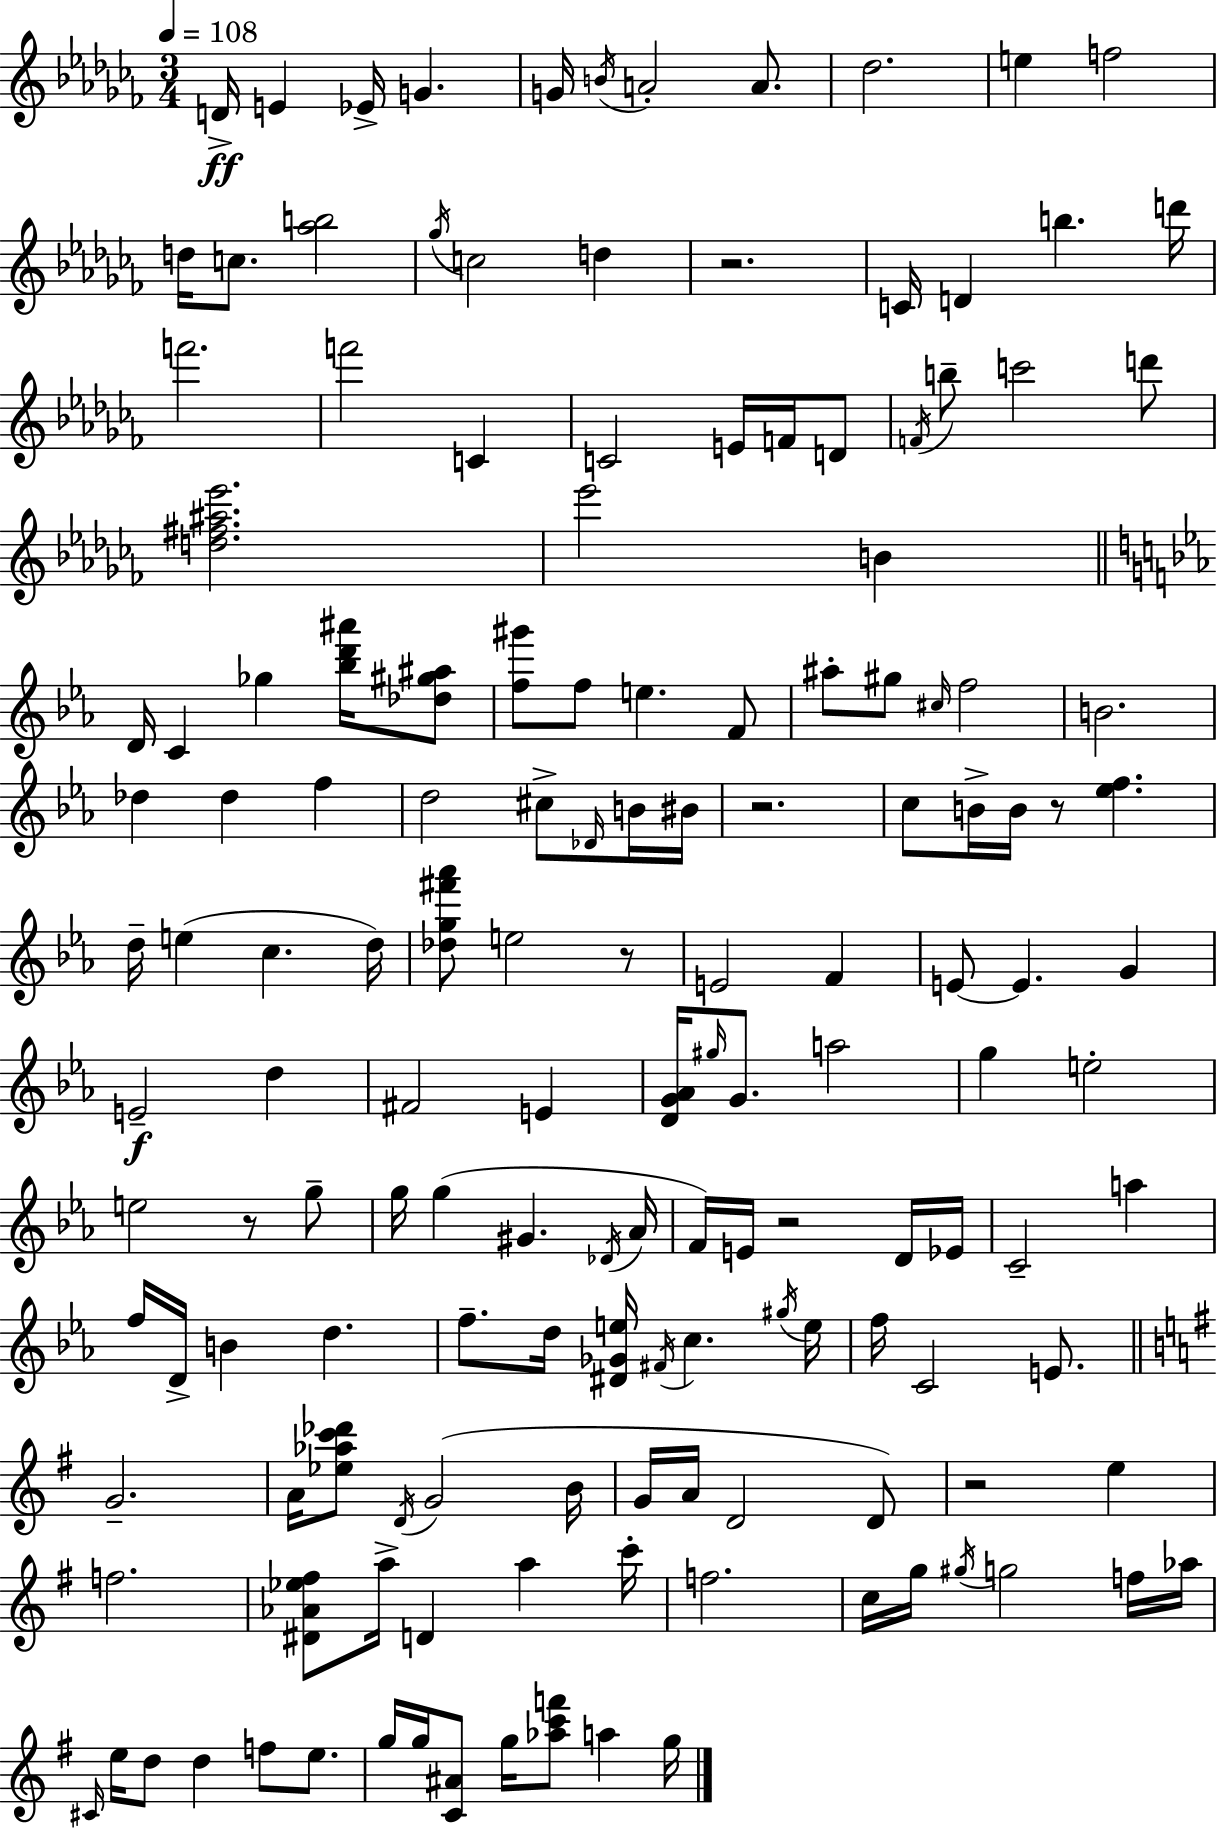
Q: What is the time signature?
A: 3/4